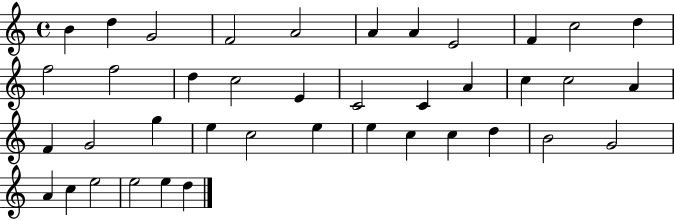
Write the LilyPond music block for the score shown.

{
  \clef treble
  \time 4/4
  \defaultTimeSignature
  \key c \major
  b'4 d''4 g'2 | f'2 a'2 | a'4 a'4 e'2 | f'4 c''2 d''4 | \break f''2 f''2 | d''4 c''2 e'4 | c'2 c'4 a'4 | c''4 c''2 a'4 | \break f'4 g'2 g''4 | e''4 c''2 e''4 | e''4 c''4 c''4 d''4 | b'2 g'2 | \break a'4 c''4 e''2 | e''2 e''4 d''4 | \bar "|."
}